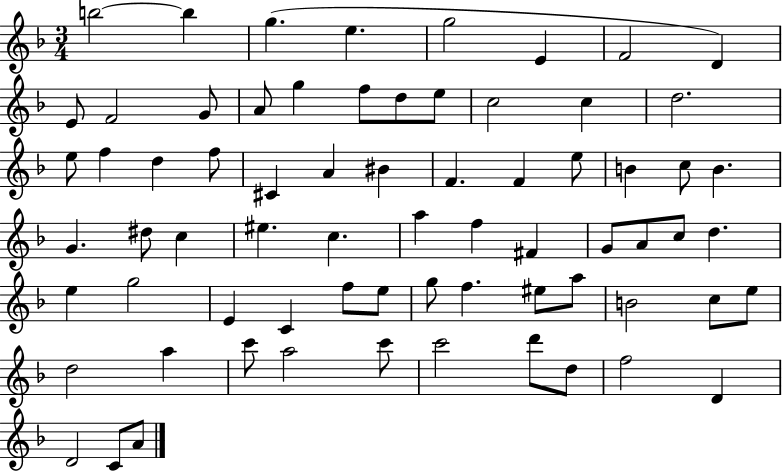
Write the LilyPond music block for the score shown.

{
  \clef treble
  \numericTimeSignature
  \time 3/4
  \key f \major
  b''2~ b''4 | g''4.( e''4. | g''2 e'4 | f'2 d'4) | \break e'8 f'2 g'8 | a'8 g''4 f''8 d''8 e''8 | c''2 c''4 | d''2. | \break e''8 f''4 d''4 f''8 | cis'4 a'4 bis'4 | f'4. f'4 e''8 | b'4 c''8 b'4. | \break g'4. dis''8 c''4 | eis''4. c''4. | a''4 f''4 fis'4 | g'8 a'8 c''8 d''4. | \break e''4 g''2 | e'4 c'4 f''8 e''8 | g''8 f''4. eis''8 a''8 | b'2 c''8 e''8 | \break d''2 a''4 | c'''8 a''2 c'''8 | c'''2 d'''8 d''8 | f''2 d'4 | \break d'2 c'8 a'8 | \bar "|."
}